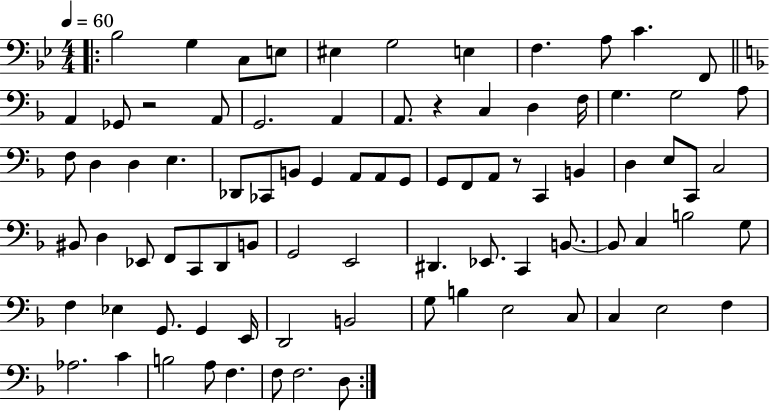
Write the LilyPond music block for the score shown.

{
  \clef bass
  \numericTimeSignature
  \time 4/4
  \key bes \major
  \tempo 4 = 60
  \repeat volta 2 { \bar ".|:" bes2 g4 c8 e8 | eis4 g2 e4 | f4. a8 c'4. f,8 | \bar "||" \break \key f \major a,4 ges,8 r2 a,8 | g,2. a,4 | a,8. r4 c4 d4 f16 | g4. g2 a8 | \break f8 d4 d4 e4. | des,8 ces,8 b,8 g,4 a,8 a,8 g,8 | g,8 f,8 a,8 r8 c,4 b,4 | d4 e8 c,8 c2 | \break bis,8 d4 ees,8 f,8 c,8 d,8 b,8 | g,2 e,2 | dis,4. ees,8. c,4 b,8.~ | b,8 c4 b2 g8 | \break f4 ees4 g,8. g,4 e,16 | d,2 b,2 | g8 b4 e2 c8 | c4 e2 f4 | \break aes2. c'4 | b2 a8 f4. | f8 f2. d8 | }
}